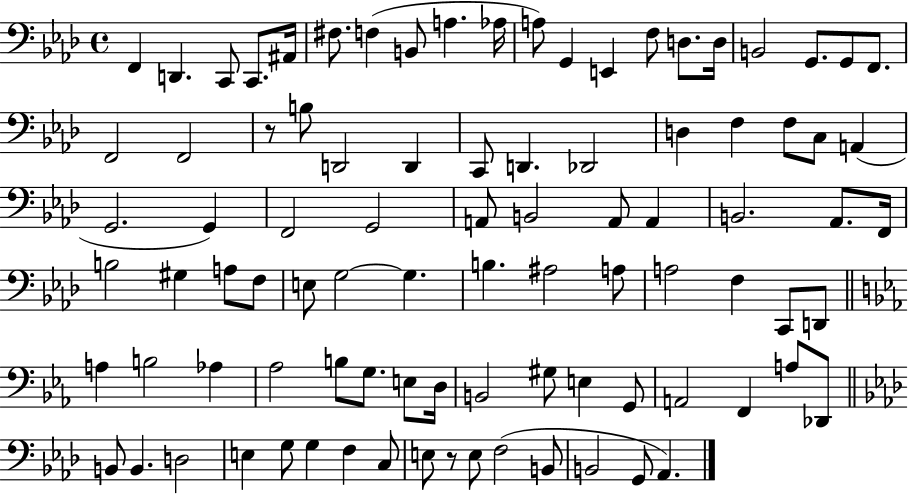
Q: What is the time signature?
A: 4/4